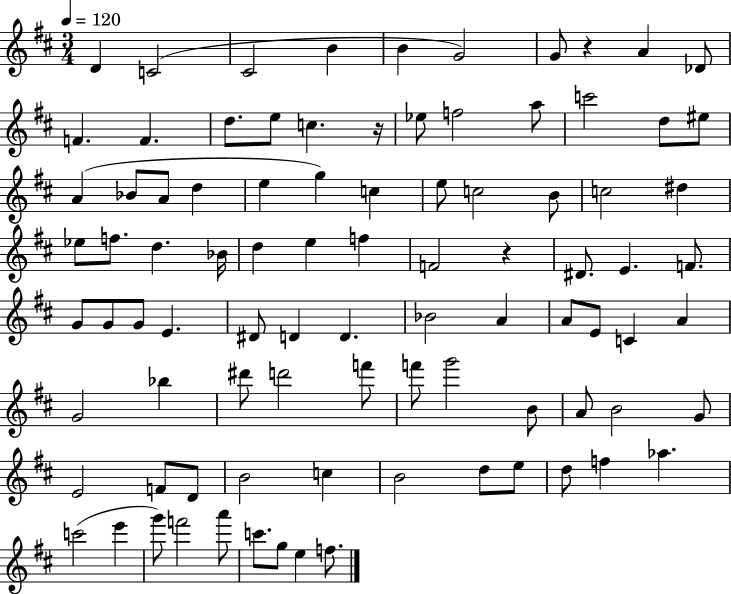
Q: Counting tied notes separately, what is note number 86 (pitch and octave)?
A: E5